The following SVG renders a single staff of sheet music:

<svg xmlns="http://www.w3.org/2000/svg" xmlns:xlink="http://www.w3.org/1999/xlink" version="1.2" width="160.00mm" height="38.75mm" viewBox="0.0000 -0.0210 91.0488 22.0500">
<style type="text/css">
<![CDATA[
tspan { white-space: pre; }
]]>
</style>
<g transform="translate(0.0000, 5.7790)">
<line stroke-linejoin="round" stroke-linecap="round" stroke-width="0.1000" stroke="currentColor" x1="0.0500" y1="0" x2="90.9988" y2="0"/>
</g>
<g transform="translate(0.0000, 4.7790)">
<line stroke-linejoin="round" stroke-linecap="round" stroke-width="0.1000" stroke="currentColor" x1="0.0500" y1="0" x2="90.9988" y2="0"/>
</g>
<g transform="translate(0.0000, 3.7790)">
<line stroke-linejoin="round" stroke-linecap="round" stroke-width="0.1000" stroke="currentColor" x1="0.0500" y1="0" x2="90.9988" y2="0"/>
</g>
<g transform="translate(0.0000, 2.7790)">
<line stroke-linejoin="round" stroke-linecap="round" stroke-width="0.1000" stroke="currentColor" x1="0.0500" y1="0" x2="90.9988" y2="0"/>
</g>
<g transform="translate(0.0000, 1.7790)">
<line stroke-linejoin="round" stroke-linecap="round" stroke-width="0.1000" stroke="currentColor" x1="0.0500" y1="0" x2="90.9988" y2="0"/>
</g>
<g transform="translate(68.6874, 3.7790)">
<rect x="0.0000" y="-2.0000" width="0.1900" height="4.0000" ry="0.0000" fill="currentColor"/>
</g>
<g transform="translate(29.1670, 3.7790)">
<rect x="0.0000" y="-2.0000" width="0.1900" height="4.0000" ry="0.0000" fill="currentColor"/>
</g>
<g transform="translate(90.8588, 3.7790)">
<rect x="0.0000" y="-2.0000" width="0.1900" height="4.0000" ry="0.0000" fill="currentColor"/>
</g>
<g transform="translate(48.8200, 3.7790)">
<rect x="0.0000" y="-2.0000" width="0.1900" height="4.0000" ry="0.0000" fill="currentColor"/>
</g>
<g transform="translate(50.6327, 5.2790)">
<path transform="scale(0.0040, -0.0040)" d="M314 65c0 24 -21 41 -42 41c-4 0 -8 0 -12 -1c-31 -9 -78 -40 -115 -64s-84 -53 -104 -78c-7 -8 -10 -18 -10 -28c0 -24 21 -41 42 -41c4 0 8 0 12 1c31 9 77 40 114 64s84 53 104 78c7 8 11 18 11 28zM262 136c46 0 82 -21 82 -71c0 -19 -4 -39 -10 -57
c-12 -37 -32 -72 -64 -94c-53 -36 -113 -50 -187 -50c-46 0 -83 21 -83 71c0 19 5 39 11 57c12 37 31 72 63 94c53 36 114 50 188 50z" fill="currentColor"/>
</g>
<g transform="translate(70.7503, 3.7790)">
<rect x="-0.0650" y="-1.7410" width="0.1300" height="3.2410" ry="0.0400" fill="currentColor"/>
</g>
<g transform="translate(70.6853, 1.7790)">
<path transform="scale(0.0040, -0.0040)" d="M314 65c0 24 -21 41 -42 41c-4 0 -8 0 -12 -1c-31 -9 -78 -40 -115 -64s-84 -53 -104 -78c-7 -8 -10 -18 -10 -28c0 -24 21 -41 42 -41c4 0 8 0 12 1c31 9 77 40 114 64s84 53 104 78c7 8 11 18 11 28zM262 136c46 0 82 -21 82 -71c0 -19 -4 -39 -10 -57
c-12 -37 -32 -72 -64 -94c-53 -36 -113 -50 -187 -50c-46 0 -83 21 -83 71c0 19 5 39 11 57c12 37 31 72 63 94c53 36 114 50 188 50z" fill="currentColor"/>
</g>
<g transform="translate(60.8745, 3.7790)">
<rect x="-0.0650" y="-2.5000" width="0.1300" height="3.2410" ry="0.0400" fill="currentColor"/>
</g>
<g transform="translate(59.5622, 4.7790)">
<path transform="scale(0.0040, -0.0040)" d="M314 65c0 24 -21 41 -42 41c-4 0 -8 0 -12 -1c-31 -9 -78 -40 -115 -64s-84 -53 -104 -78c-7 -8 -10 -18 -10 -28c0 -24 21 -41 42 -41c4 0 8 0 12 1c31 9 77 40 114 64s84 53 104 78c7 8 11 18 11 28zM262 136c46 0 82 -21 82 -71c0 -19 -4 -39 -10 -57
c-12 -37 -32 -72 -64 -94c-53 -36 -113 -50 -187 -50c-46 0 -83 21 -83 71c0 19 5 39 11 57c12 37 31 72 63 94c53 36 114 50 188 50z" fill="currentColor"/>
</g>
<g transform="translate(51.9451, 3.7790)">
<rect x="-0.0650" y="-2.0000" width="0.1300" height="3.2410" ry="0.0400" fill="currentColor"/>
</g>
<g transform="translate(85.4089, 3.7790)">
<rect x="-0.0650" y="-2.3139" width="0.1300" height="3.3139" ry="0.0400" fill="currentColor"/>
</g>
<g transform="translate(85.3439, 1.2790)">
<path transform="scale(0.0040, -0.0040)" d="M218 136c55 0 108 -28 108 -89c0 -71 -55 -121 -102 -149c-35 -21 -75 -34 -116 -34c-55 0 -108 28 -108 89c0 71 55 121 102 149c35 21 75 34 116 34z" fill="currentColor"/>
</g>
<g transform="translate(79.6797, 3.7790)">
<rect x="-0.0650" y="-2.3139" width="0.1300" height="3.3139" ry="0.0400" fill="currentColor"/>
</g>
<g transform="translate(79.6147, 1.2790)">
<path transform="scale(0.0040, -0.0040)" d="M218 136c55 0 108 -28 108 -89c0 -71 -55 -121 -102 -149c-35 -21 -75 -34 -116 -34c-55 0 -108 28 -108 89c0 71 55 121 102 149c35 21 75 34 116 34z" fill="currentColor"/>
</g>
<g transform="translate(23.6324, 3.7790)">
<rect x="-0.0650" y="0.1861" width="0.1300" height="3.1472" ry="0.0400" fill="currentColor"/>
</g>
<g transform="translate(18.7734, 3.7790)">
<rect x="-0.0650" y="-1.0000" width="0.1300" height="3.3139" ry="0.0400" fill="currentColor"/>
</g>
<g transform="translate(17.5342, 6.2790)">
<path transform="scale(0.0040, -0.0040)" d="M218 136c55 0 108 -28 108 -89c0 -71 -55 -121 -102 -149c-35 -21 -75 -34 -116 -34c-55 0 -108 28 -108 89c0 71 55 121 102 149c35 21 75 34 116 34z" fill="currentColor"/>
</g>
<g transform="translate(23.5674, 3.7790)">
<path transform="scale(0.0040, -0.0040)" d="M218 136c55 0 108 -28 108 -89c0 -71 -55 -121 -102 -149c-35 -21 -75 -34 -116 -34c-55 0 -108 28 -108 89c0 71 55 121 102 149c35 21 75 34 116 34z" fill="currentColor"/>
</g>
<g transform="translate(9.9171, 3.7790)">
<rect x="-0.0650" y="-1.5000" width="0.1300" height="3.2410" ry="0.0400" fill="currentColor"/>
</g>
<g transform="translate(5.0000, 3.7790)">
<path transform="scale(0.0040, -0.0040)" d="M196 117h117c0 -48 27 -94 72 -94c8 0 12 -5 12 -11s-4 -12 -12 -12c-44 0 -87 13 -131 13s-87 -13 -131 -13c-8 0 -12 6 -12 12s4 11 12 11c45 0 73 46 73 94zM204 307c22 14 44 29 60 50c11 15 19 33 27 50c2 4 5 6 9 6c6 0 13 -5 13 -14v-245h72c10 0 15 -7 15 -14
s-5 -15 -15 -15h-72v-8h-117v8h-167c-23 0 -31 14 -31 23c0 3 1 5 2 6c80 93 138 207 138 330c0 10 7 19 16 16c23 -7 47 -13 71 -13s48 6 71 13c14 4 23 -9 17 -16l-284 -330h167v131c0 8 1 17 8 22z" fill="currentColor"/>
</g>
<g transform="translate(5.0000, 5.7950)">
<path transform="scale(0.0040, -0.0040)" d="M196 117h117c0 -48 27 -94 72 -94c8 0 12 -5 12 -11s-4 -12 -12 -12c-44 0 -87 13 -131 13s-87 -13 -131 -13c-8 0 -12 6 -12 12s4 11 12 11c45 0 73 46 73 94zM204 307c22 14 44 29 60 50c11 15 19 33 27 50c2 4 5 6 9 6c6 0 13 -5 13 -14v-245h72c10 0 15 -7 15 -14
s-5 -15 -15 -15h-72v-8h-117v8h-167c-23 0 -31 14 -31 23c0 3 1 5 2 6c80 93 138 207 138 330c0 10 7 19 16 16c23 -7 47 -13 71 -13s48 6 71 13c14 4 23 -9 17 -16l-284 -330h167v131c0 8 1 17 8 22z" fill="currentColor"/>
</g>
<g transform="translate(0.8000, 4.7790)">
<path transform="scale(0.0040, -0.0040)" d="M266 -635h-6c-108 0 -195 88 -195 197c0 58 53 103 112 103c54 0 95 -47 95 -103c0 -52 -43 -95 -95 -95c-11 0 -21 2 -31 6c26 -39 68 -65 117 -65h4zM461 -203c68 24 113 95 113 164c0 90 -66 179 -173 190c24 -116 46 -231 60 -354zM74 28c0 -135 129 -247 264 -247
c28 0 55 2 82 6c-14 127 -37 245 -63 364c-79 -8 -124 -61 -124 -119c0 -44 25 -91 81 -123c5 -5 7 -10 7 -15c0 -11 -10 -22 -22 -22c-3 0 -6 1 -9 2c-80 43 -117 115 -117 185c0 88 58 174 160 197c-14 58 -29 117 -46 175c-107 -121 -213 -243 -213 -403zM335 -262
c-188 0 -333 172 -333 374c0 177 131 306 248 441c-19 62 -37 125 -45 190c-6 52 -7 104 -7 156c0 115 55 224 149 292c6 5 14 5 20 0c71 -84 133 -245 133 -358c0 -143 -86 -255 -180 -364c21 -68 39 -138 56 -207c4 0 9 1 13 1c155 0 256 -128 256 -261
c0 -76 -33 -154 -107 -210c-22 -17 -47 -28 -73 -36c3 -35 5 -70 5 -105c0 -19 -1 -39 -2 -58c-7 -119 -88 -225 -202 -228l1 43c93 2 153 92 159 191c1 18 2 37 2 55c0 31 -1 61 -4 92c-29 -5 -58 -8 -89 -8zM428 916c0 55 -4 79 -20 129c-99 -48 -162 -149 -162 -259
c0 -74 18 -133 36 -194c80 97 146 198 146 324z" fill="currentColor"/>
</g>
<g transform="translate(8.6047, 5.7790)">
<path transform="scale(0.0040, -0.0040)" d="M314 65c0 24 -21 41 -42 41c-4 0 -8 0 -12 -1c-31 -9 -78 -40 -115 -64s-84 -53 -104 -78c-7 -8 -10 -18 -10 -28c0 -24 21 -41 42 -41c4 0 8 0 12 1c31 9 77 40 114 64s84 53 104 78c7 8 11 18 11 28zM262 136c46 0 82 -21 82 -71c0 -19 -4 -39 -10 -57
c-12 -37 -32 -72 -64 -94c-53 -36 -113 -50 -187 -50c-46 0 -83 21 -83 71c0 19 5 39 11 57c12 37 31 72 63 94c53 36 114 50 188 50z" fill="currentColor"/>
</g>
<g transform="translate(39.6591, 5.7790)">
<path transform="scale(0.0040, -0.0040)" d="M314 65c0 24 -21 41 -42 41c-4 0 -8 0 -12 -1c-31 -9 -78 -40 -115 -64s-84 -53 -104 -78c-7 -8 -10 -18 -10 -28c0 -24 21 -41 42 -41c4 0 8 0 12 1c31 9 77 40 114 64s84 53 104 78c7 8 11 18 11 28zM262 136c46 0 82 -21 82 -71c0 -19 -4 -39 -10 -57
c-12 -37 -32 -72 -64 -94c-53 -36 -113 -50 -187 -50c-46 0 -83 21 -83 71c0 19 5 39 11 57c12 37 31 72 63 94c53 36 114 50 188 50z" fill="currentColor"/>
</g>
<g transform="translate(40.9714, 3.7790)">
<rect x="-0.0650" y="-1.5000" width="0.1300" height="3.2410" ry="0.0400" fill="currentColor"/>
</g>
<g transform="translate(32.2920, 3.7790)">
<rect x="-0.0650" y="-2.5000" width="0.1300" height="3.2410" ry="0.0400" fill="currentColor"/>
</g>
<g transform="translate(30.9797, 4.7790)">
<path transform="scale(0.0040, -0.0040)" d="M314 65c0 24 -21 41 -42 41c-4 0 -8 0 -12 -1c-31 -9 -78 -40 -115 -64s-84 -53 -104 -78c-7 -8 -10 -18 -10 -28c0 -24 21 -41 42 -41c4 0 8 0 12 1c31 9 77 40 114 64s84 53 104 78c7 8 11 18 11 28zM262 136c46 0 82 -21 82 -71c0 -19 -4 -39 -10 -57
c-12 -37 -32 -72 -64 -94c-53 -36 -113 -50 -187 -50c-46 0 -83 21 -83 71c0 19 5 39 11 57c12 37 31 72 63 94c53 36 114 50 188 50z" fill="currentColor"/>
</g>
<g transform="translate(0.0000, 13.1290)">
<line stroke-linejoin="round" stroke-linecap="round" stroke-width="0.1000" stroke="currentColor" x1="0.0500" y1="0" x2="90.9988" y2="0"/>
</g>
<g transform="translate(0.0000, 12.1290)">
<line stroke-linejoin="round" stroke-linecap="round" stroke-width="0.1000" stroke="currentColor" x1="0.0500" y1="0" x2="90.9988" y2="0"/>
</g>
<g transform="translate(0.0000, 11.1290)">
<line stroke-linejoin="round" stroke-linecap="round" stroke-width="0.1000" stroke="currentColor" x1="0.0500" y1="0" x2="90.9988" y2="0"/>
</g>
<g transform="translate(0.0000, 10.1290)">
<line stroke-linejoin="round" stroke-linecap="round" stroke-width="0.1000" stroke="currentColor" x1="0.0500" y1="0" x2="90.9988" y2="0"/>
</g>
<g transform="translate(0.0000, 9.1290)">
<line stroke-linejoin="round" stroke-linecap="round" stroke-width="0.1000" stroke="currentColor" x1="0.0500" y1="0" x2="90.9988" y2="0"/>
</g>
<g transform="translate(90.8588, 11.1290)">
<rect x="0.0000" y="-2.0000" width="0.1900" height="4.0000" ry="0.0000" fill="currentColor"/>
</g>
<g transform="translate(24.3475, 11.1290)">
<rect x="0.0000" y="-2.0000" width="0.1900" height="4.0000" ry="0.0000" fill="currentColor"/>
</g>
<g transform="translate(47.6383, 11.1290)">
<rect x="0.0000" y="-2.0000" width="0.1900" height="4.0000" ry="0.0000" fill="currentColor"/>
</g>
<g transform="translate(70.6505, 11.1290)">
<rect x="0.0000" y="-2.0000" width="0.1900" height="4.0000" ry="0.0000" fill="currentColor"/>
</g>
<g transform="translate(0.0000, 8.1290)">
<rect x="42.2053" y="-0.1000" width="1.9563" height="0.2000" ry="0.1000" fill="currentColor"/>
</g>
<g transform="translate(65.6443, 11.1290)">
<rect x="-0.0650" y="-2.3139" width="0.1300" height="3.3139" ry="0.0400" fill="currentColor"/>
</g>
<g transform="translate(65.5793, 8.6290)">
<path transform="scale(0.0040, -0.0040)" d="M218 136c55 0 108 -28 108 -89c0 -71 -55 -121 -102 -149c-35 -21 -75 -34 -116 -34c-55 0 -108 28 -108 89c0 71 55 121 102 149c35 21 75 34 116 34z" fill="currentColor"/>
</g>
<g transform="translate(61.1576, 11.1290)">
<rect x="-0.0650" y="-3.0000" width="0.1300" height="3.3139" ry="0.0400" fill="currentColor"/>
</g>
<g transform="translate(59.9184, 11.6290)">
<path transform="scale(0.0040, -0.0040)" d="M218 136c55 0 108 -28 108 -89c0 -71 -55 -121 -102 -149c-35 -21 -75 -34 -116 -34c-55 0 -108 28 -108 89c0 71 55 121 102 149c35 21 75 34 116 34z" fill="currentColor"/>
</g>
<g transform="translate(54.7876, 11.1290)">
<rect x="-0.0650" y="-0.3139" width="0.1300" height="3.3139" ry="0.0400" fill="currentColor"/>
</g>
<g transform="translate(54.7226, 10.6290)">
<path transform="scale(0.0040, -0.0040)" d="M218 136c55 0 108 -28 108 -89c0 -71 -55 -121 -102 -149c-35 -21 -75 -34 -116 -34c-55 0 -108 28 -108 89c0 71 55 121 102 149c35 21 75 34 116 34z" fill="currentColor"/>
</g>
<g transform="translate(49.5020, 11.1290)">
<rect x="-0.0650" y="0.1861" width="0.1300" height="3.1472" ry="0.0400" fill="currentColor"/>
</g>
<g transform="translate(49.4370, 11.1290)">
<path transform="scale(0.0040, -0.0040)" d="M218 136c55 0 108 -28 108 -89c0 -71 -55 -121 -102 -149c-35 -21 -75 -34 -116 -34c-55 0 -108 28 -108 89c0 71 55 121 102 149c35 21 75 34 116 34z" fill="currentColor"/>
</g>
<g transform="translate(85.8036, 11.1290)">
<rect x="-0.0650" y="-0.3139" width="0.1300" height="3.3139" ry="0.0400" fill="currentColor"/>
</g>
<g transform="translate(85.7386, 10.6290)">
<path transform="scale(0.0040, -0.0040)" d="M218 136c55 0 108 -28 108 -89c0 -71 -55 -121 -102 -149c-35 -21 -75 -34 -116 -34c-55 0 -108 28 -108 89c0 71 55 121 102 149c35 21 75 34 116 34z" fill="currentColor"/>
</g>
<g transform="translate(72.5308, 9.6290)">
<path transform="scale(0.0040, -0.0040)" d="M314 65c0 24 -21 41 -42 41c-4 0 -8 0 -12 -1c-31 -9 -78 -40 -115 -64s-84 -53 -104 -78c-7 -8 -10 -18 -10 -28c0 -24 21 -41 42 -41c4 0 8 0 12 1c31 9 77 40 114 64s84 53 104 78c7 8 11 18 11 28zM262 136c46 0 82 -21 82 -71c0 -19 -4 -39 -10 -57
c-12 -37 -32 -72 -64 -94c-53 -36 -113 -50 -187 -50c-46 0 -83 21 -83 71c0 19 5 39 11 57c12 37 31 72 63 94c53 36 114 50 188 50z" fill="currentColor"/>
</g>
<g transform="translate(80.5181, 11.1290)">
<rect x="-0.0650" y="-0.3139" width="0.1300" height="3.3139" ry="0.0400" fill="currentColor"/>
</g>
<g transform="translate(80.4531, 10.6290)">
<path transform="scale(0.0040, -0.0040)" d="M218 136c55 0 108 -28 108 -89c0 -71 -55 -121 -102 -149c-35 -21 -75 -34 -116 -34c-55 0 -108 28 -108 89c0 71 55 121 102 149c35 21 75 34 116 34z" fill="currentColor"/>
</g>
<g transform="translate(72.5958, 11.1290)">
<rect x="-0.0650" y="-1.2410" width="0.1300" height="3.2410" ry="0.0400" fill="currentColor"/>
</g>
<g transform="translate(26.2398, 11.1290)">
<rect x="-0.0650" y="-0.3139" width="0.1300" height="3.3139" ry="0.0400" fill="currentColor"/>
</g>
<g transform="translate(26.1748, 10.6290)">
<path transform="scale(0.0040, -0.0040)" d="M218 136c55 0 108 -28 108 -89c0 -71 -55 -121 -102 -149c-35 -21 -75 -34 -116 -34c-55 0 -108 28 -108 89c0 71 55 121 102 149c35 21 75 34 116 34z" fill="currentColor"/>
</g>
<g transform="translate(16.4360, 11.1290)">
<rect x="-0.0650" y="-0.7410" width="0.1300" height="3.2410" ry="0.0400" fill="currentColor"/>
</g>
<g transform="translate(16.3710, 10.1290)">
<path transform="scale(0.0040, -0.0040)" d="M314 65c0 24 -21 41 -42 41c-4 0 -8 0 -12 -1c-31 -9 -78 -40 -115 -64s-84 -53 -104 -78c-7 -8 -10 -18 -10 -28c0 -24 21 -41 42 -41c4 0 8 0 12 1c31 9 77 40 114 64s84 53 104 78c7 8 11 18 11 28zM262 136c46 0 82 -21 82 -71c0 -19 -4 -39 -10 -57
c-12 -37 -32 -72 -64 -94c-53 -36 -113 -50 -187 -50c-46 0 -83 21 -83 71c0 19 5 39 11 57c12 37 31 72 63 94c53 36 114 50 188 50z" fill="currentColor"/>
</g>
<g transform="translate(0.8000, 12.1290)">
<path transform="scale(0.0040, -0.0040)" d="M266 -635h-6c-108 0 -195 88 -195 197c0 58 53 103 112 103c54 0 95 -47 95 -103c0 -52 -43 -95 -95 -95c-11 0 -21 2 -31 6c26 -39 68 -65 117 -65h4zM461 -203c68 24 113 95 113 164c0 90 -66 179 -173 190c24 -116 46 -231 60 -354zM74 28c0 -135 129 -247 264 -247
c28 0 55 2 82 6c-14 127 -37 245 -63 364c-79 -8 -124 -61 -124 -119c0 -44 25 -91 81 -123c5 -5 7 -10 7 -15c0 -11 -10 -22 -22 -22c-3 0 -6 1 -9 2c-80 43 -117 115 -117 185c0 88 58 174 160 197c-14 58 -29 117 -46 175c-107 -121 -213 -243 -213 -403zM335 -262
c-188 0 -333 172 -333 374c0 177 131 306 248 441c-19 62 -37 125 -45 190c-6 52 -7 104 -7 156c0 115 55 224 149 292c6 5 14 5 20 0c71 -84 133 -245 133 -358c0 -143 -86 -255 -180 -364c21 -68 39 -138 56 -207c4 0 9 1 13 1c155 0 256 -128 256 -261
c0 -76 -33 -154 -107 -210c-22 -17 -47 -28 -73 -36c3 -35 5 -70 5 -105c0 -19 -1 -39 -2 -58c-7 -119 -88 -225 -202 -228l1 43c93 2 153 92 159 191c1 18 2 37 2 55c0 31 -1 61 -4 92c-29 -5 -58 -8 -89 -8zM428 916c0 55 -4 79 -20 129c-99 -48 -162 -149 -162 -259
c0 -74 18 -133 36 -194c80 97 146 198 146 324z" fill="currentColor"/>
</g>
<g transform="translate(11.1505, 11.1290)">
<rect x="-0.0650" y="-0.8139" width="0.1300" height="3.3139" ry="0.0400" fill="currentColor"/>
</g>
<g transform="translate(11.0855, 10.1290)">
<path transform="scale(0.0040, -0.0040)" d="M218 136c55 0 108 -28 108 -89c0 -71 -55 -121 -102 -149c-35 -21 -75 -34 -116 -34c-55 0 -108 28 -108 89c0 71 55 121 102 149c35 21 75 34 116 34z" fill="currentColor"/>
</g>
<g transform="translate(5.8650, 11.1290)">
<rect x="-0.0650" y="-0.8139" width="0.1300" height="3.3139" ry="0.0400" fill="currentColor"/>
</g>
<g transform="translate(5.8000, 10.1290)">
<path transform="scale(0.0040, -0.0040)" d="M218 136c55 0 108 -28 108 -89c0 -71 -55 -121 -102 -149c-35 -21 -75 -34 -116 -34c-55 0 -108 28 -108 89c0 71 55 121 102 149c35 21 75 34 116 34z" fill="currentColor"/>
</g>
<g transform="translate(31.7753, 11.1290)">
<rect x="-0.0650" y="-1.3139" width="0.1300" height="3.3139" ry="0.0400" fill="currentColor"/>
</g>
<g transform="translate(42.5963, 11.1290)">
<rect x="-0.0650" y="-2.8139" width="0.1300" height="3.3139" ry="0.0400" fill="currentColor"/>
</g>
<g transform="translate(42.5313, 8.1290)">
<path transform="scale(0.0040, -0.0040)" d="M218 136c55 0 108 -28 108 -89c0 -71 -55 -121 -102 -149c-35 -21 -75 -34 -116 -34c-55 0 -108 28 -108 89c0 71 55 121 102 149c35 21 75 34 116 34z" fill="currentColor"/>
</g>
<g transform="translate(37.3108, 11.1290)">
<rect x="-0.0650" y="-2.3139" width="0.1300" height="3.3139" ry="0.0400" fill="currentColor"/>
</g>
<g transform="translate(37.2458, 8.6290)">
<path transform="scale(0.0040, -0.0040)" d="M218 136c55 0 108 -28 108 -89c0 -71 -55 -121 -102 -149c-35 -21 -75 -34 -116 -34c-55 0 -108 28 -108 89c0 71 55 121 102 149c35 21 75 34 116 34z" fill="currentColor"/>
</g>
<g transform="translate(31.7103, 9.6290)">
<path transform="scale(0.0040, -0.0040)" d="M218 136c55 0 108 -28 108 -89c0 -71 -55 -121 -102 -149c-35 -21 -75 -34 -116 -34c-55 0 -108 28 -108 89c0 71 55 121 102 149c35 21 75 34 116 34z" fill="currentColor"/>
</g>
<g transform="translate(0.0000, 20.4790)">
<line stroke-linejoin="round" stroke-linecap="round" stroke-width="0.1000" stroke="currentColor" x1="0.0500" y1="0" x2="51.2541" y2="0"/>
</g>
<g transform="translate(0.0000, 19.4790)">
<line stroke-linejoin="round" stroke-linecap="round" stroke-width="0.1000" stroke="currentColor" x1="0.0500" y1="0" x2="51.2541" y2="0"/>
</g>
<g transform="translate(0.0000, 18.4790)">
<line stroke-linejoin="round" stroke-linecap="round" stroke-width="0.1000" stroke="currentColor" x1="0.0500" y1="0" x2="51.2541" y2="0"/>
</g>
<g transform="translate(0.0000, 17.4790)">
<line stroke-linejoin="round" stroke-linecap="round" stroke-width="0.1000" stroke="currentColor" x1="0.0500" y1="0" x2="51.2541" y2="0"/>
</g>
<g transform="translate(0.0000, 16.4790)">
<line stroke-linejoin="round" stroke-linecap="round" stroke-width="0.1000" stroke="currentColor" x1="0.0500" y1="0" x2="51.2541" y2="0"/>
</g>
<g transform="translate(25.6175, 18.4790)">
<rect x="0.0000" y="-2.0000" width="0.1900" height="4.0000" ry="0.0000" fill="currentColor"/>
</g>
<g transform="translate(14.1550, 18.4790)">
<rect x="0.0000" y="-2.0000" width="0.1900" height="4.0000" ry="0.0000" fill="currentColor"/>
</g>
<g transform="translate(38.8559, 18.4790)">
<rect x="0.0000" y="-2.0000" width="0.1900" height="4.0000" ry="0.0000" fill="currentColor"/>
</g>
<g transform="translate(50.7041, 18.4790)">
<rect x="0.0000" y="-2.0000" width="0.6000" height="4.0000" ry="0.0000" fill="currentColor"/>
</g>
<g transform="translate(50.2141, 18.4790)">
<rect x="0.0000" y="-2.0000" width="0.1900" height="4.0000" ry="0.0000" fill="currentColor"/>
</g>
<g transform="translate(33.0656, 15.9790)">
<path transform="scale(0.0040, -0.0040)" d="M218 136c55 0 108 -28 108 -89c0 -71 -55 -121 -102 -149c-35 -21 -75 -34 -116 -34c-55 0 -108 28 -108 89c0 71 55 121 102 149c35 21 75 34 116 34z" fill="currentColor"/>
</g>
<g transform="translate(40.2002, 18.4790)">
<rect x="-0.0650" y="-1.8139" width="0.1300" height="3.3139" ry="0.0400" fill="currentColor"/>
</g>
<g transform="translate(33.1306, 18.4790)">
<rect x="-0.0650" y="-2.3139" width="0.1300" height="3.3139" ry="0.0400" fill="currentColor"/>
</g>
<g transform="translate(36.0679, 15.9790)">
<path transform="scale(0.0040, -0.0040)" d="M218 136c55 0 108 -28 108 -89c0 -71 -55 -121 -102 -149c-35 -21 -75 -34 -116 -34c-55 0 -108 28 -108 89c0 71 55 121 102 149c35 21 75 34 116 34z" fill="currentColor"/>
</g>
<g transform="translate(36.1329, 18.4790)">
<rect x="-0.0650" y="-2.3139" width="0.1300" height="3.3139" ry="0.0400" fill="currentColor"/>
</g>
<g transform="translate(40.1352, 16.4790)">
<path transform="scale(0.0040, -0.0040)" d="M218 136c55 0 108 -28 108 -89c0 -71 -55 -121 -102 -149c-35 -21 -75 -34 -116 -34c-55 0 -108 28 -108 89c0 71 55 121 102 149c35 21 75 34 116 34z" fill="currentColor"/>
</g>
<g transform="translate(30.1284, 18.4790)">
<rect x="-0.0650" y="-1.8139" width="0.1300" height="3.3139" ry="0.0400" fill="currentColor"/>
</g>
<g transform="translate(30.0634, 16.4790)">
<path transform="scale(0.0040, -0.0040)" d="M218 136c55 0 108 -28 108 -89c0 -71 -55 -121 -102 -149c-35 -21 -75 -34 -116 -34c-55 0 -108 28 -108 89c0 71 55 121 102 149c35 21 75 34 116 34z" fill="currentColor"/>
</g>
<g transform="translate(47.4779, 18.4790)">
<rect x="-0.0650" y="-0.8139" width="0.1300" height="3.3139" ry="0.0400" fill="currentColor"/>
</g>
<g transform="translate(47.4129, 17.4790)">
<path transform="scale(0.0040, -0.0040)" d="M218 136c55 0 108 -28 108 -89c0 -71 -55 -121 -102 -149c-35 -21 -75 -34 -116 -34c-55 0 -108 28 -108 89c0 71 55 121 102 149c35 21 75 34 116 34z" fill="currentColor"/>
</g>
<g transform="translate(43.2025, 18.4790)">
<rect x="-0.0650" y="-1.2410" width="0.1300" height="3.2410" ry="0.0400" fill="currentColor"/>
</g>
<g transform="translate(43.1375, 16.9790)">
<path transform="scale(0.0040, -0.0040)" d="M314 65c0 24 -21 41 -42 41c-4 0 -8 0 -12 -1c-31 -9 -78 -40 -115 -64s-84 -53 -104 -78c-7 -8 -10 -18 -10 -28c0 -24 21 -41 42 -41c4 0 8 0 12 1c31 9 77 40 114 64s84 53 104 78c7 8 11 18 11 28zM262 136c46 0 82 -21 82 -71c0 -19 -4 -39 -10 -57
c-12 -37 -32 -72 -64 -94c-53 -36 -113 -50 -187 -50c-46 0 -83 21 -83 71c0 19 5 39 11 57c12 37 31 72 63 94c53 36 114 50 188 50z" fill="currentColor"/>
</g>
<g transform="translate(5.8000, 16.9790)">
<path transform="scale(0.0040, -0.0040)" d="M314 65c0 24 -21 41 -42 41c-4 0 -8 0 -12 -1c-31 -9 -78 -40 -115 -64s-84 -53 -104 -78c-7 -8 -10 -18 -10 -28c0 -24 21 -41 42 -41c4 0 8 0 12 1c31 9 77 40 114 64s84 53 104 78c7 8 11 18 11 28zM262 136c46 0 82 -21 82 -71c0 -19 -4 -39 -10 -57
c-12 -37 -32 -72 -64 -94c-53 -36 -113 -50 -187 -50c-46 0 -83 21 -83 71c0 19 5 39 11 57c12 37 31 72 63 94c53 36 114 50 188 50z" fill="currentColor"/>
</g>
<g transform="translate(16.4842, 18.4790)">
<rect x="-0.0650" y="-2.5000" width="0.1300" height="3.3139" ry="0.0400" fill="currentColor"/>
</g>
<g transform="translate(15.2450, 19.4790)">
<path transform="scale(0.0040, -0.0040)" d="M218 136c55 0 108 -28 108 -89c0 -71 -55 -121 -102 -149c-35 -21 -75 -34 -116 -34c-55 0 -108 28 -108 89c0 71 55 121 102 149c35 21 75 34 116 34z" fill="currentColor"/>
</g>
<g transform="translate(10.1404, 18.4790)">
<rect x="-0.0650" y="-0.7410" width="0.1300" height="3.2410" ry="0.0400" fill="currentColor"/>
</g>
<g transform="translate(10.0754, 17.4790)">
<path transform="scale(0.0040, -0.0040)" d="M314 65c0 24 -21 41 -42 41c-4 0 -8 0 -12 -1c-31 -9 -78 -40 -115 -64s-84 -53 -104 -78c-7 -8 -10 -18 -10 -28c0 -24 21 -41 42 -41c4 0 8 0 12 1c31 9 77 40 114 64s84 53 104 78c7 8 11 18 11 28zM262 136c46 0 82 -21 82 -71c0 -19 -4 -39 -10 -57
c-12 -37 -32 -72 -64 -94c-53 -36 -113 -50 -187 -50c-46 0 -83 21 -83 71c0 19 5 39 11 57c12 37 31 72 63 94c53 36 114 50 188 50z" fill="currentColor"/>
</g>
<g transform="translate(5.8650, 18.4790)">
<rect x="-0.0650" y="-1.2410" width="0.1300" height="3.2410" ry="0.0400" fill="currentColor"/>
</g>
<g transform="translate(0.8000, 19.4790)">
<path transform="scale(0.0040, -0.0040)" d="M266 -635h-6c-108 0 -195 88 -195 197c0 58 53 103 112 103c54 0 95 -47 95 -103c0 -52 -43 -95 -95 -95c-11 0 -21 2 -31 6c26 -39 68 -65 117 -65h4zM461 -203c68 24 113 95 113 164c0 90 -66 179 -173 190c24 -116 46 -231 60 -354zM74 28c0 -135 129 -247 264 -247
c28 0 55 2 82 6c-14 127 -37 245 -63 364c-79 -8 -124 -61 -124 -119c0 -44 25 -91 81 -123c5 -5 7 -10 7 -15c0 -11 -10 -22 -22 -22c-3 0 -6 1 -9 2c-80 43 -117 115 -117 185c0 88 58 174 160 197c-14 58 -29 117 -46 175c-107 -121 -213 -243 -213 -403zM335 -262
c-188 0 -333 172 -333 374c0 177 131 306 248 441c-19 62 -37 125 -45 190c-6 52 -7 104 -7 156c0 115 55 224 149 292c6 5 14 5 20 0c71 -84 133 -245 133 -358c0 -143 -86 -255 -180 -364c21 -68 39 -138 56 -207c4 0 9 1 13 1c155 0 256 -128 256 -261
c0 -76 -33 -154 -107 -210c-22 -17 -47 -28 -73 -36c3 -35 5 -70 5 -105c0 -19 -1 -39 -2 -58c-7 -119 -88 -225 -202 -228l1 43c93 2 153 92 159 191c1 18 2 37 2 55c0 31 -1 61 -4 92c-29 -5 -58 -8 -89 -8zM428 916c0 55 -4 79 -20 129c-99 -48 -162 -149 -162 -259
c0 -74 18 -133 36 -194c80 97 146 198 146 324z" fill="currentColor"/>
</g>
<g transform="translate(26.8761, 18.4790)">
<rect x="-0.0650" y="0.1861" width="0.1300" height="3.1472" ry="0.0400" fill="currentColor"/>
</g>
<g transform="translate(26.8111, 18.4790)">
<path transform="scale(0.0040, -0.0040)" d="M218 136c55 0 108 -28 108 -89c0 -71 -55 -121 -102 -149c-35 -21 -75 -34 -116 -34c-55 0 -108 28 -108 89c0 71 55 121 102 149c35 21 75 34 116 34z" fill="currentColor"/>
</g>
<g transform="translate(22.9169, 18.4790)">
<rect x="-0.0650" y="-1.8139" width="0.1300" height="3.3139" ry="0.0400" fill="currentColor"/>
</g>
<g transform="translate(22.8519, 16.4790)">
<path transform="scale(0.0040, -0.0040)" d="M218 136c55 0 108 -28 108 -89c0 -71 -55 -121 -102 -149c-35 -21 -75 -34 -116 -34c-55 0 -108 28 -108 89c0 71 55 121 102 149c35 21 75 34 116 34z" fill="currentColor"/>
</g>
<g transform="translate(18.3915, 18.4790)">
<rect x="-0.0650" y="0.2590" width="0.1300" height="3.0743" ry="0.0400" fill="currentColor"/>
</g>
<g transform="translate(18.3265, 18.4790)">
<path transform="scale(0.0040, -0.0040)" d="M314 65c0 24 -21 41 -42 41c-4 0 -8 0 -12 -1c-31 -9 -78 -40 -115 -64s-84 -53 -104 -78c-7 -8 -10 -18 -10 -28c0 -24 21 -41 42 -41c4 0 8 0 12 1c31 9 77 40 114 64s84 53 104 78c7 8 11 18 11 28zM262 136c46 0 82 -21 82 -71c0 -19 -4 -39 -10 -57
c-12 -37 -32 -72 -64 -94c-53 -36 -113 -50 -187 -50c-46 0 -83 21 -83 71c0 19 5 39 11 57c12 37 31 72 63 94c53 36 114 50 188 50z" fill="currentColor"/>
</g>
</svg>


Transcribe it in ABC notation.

X:1
T:
M:4/4
L:1/8
K:C
E4 D2 B2 | G4 E4 | F4 G4 | f4 g2 g2 |
d2 d2 d4 | c2 e2 g2 a2 | B2 c2 A2 g2 | e4 c2 c2 |
e4 d4 | G2 B4 f2 | B2 f2 g2 g2 | f2 e4 d2 |]